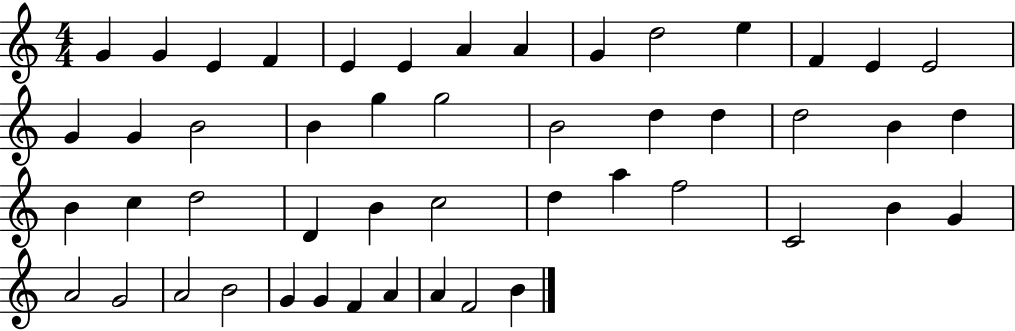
G4/q G4/q E4/q F4/q E4/q E4/q A4/q A4/q G4/q D5/h E5/q F4/q E4/q E4/h G4/q G4/q B4/h B4/q G5/q G5/h B4/h D5/q D5/q D5/h B4/q D5/q B4/q C5/q D5/h D4/q B4/q C5/h D5/q A5/q F5/h C4/h B4/q G4/q A4/h G4/h A4/h B4/h G4/q G4/q F4/q A4/q A4/q F4/h B4/q